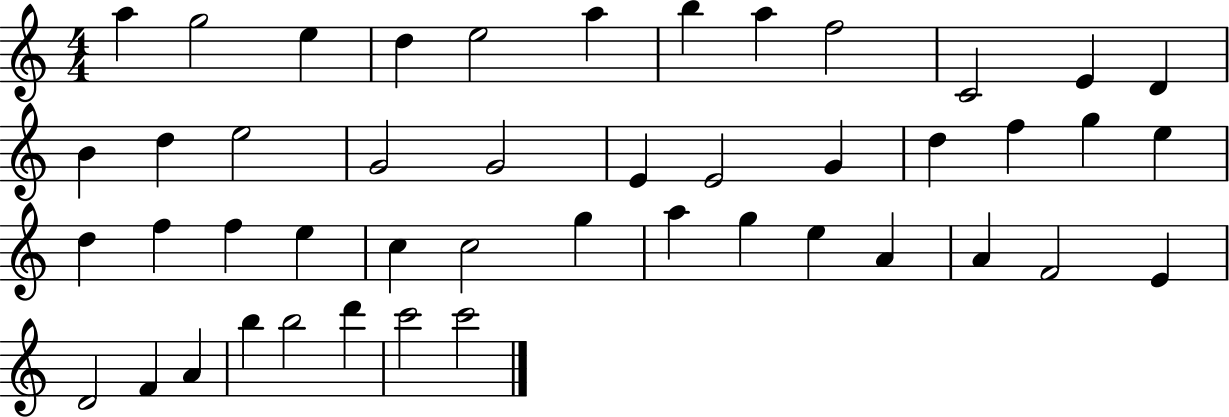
X:1
T:
M:4/4
L:1/8
K:C
a2 g4 e2 | d2 e4 a2 | b2 a2 f4 | C4 E2 D2 |
B2 d2 e4 | G4 G4 | E2 E4 G2 | d2 f2 g2 e2 |
d2 f2 f2 e2 | c2 c4 g2 | a2 g2 e2 A2 | A2 F4 E2 |
D4 F2 A2 | b2 b4 d'2 | c'4 c'4 |]